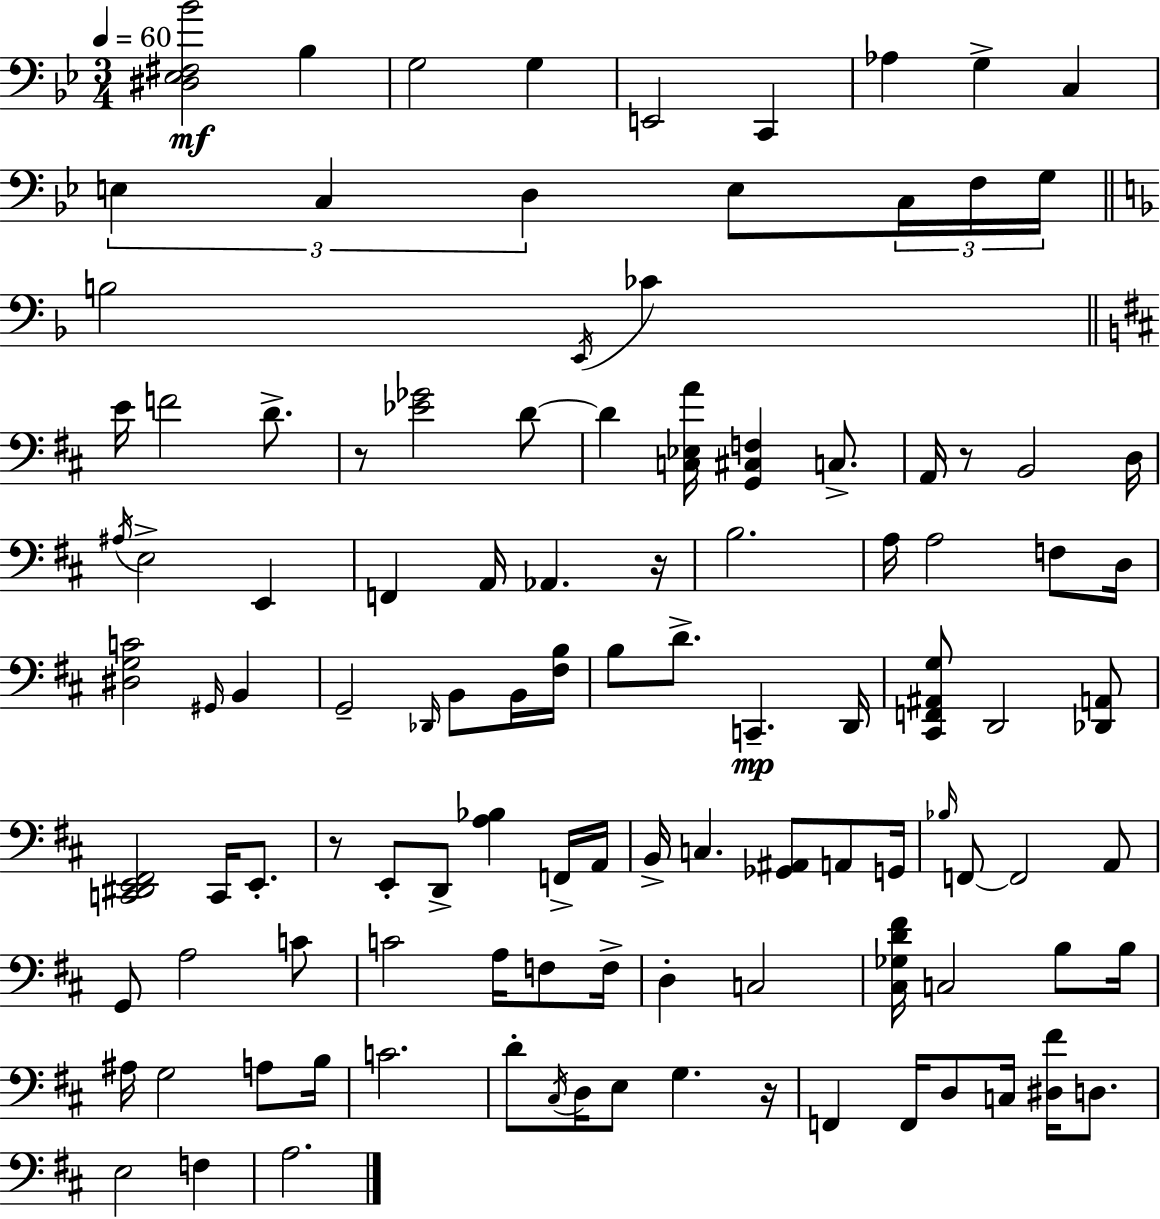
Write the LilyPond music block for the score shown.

{
  \clef bass
  \numericTimeSignature
  \time 3/4
  \key g \minor
  \tempo 4 = 60
  <dis ees fis bes'>2\mf bes4 | g2 g4 | e,2 c,4 | aes4 g4-> c4 | \break \tuplet 3/2 { e4 c4 d4 } e8 \tuplet 3/2 { c16 f16 g16 } | \bar "||" \break \key f \major b2 \acciaccatura { e,16 } ces'4 | \bar "||" \break \key d \major e'16 f'2 d'8.-> | r8 <ees' ges'>2 d'8~ | d'4 <c ees a'>16 <g, cis f>4 c8.-> | a,16 r8 b,2 d16 | \break \acciaccatura { ais16 } e2-> e,4 | f,4 a,16 aes,4. r16 | b2. | a16 a2 f8 d16 | \break <dis g c'>2 \grace { gis,16 } b,4 | g,2-- \grace { des,16 } b,8 b,16 <fis b>16 | b8 d'8.-> c,4.--\mp d,16 | <cis, f, ais, g>8 d,2 <des, a,>8 | \break <c, dis, e, fis,>2 c,16 e,8.-. | r8 e,8-. d,8-> <a bes>4 f,16-> a,16 | b,16-> c4. <ges, ais,>8 a,8 g,16 | \grace { bes16 } f,8~ f,2 a,8 | \break g,8 a2 c'8 | c'2 a16 f8 f16-> | d4-. c2 | <cis ges d' fis'>16 c2 b8 b16 | \break ais16 g2 a8 b16 | c'2. | d'8-. \acciaccatura { cis16 } d16 e8 g4. r16 | f,4 f,16 d8 c16 <dis fis'>16 d8. | \break e2 f4 | a2. | \bar "|."
}